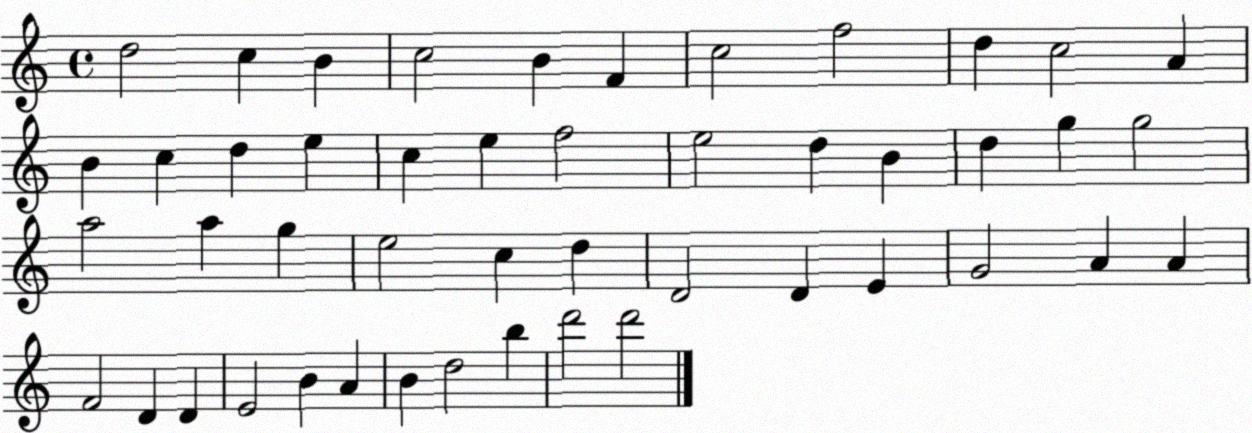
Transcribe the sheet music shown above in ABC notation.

X:1
T:
M:C
L:1/8
K:C
d4 c2 B2 | c4 B2 F2 | c4 f4 | d2 c4 A2 |
B2 c2 d2 e2 | c2 e2 f4 | e4 d2 B2 | d2 g2 g4 |
a4 a2 g2 | e4 c2 d2 | D4 D2 E2 | G4 A2 A2 |
F4 D2 D2 | E4 B2 A2 | B2 d4 b2 | d'4 d'4 |]